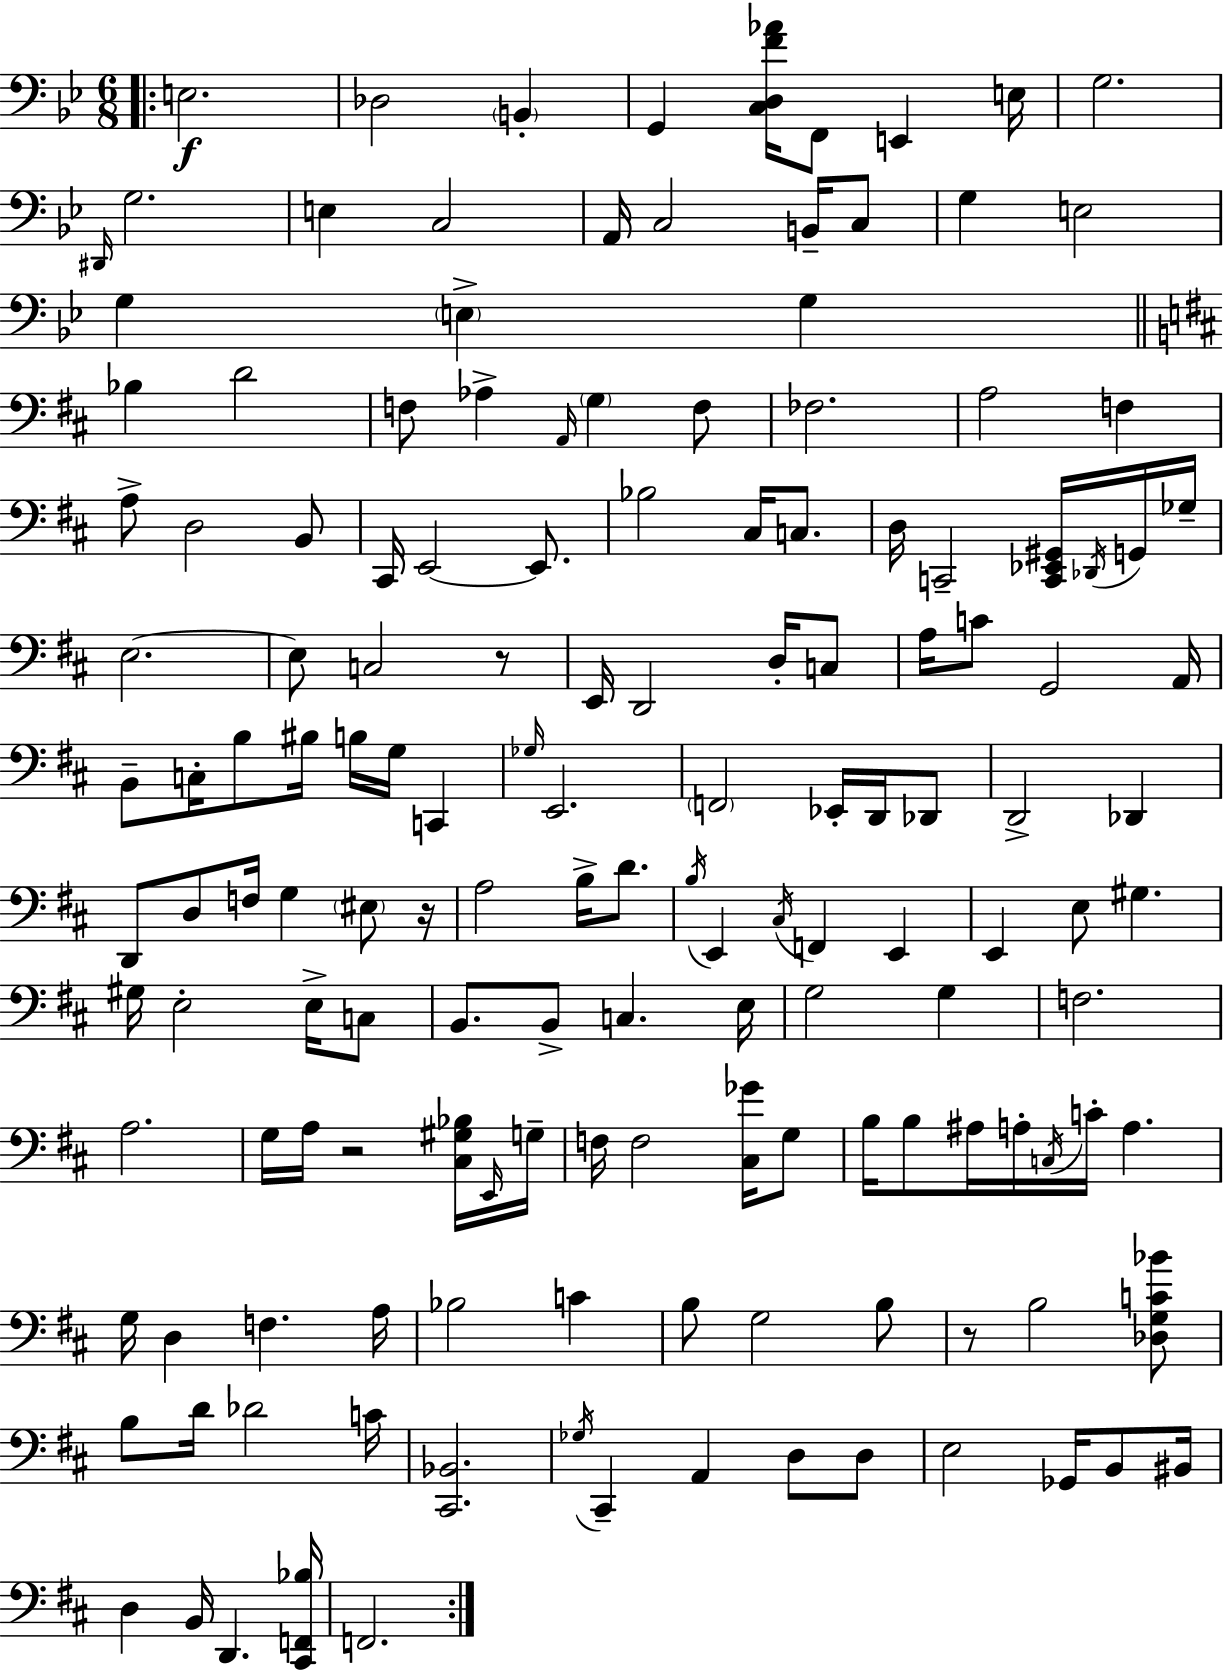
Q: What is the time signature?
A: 6/8